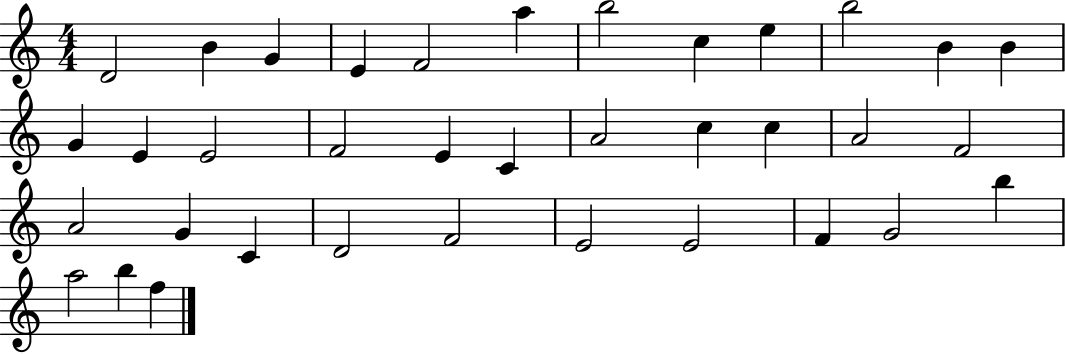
X:1
T:
M:4/4
L:1/8
K:C
D4 B2 G2 | E2 F4 a2 | b4 c2 e2 | b4 B2 B2 |
G2 E2 E4 | F4 E2 C2 | A4 c2 c2 | A4 F4 |
A4 G2 C2 | D4 F4 | E4 E4 | F2 G4 b2 |
a4 b2 f2 |]